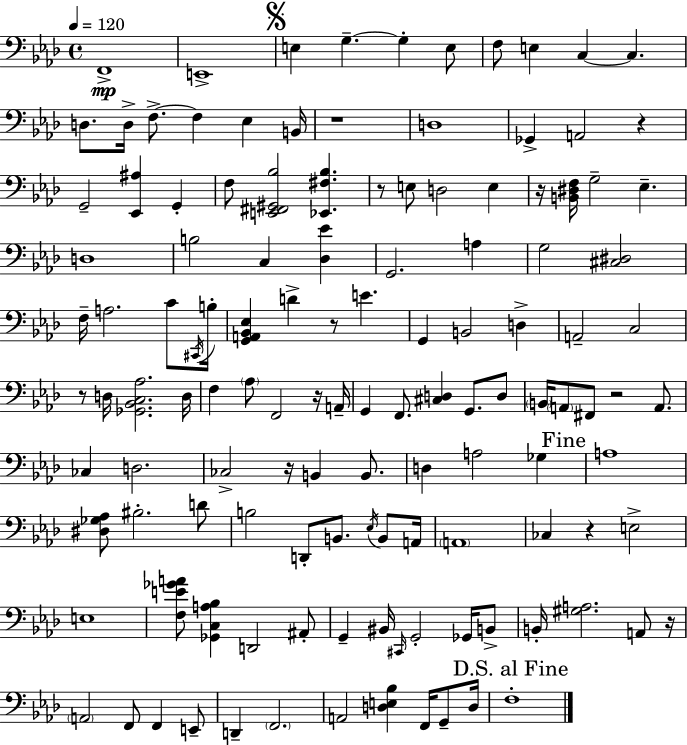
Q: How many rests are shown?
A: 11